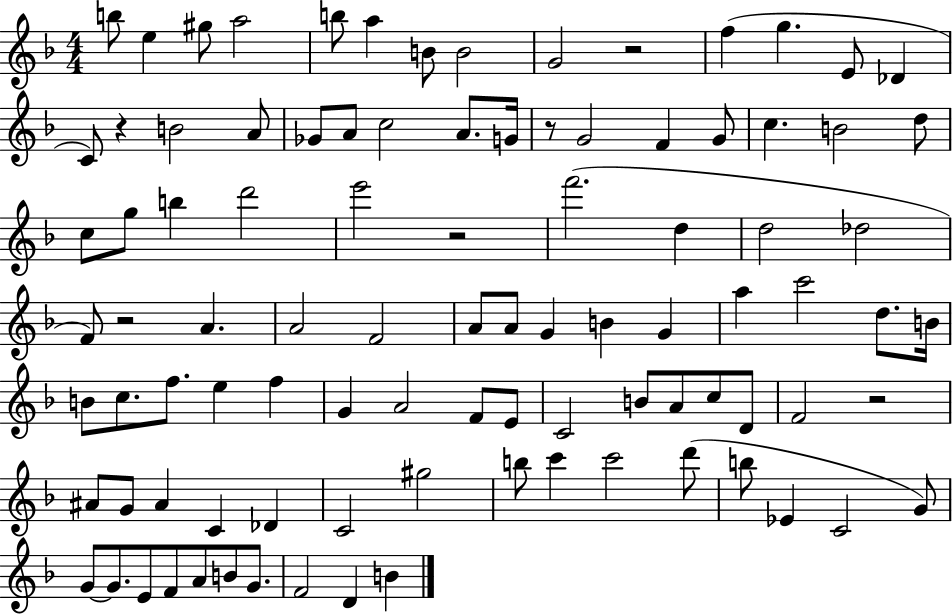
B5/e E5/q G#5/e A5/h B5/e A5/q B4/e B4/h G4/h R/h F5/q G5/q. E4/e Db4/q C4/e R/q B4/h A4/e Gb4/e A4/e C5/h A4/e. G4/s R/e G4/h F4/q G4/e C5/q. B4/h D5/e C5/e G5/e B5/q D6/h E6/h R/h F6/h. D5/q D5/h Db5/h F4/e R/h A4/q. A4/h F4/h A4/e A4/e G4/q B4/q G4/q A5/q C6/h D5/e. B4/s B4/e C5/e. F5/e. E5/q F5/q G4/q A4/h F4/e E4/e C4/h B4/e A4/e C5/e D4/e F4/h R/h A#4/e G4/e A#4/q C4/q Db4/q C4/h G#5/h B5/e C6/q C6/h D6/e B5/e Eb4/q C4/h G4/e G4/e G4/e. E4/e F4/e A4/e B4/e G4/e. F4/h D4/q B4/q